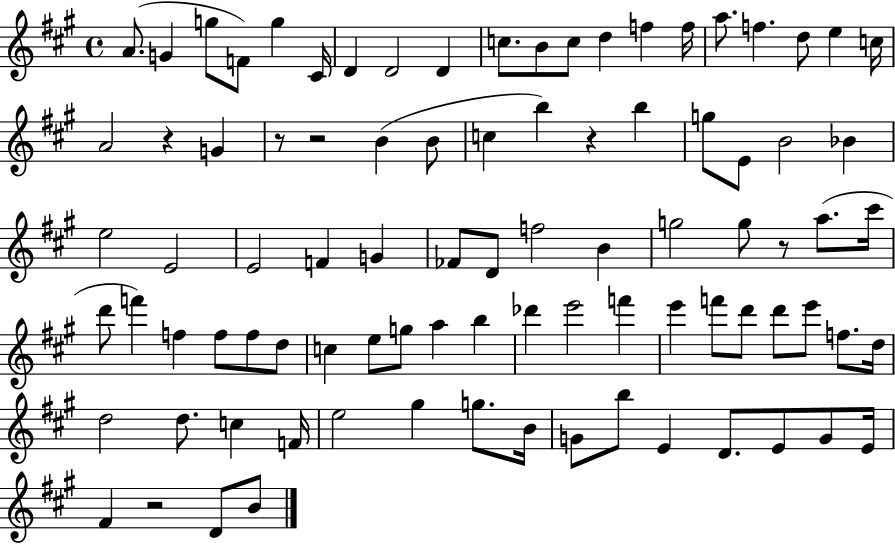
X:1
T:
M:C
L:1/8
K:A
(A3/2 =G2 =g =F) =g2 C/2 | D2 D4 D2 | =c3/2 B =c d2 =f2 =f/2 | a3/2 =f3 d e2 =c/2 |
A4 z2 =G2 | z z4 (B2 B | =c2 b2) z2 b2 | =g E B4 _B2 |
e4 E4 | E4 =F2 =G2 | _F D =f4 B2 | =g4 =g z (a3/2 c'/2 |
d' =f'2) =f2 =f =f d | =c2 e =g a2 b2 | _d'2 e'4 =f'2 | e'2 =f' d' d' e' =f3/2 d/2 |
d4 d3/2 =c2 =F/2 | e4 g2 =g3/2 B/2 | =G b E2 D3/2 E =G E/2 | F2 z4 D B |]